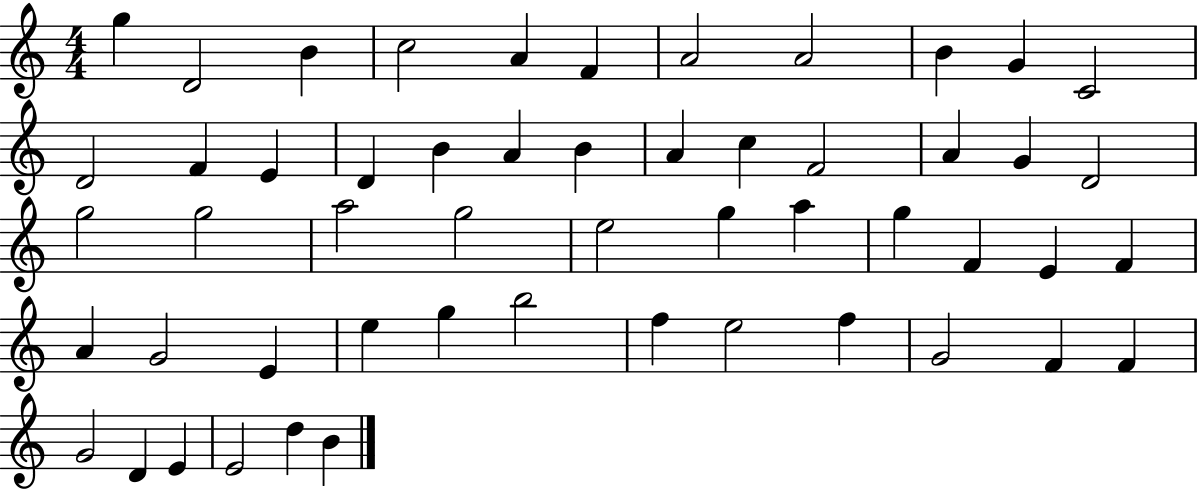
X:1
T:
M:4/4
L:1/8
K:C
g2 D4 B2 | c4 A2 F2 | A4 A4 | B2 G2 C4 |
D4 F2 E2 | D2 B2 A2 B2 | A2 c2 F4 | A2 G2 D4 |
g4 g4 | a4 g4 | e4 g2 a2 | g2 F2 E2 F2 |
A2 G4 E2 | e2 g2 b4 | f2 e4 f2 | G4 F2 F2 |
G4 D2 E2 | E4 d2 B2 |]